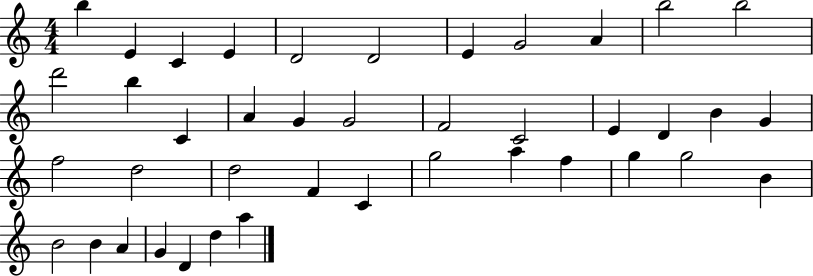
{
  \clef treble
  \numericTimeSignature
  \time 4/4
  \key c \major
  b''4 e'4 c'4 e'4 | d'2 d'2 | e'4 g'2 a'4 | b''2 b''2 | \break d'''2 b''4 c'4 | a'4 g'4 g'2 | f'2 c'2 | e'4 d'4 b'4 g'4 | \break f''2 d''2 | d''2 f'4 c'4 | g''2 a''4 f''4 | g''4 g''2 b'4 | \break b'2 b'4 a'4 | g'4 d'4 d''4 a''4 | \bar "|."
}